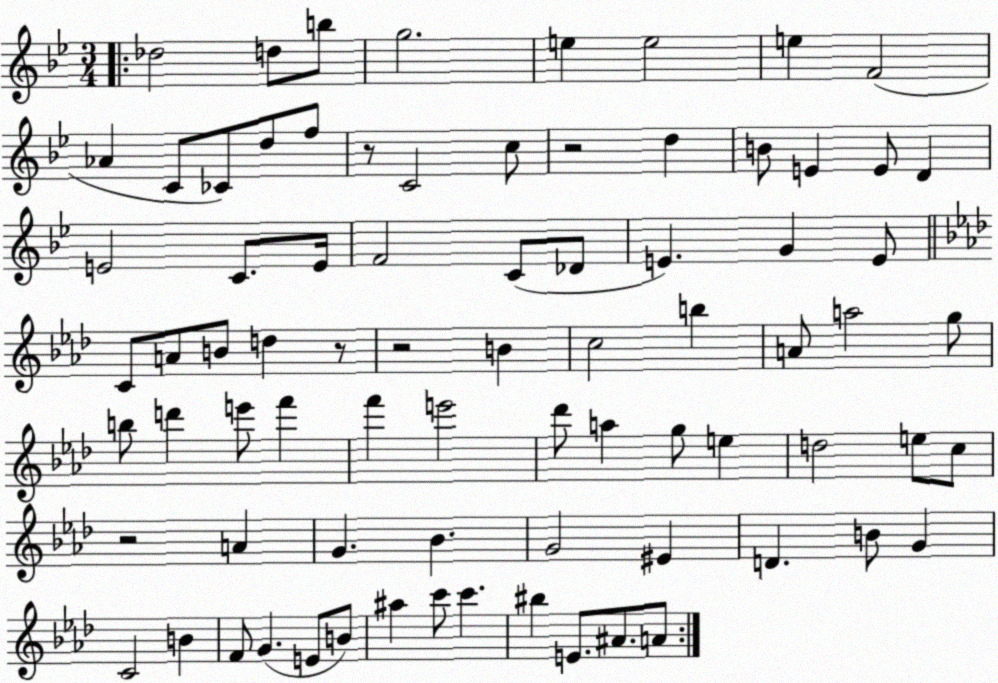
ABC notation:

X:1
T:
M:3/4
L:1/8
K:Bb
|: _d4 =d =b | g6 | =e2 =e4 | =e2 (F4 |
_A2 C _C) d f | z C4 c | z4 d2 | =B =E2 =E D2 |
=E4 C3/2 =E/2 | F4 (C _D | =E3) G2 =E ||
K:Fm
C =A =B =d2 z | z4 =B2 | c4 =b2 | =A =a4 g |
=b =d'2 =e' f'2 | f'2 =e'4 | d' =a2 g =e2 | =d4 =e c |
z4 =A2 | G3 B3 | G4 ^E2 | =D3 =B G2 |
C4 =B2 | F (G3 =E =B) | ^a2 c' c'3 | ^b2 =E3/2 ^A3/2 =A :|